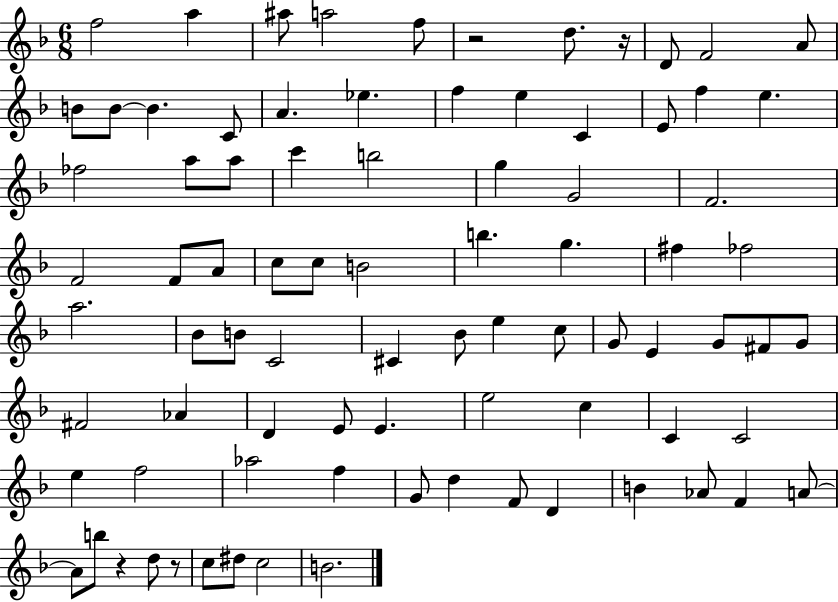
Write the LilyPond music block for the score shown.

{
  \clef treble
  \numericTimeSignature
  \time 6/8
  \key f \major
  f''2 a''4 | ais''8 a''2 f''8 | r2 d''8. r16 | d'8 f'2 a'8 | \break b'8 b'8~ b'4. c'8 | a'4. ees''4. | f''4 e''4 c'4 | e'8 f''4 e''4. | \break fes''2 a''8 a''8 | c'''4 b''2 | g''4 g'2 | f'2. | \break f'2 f'8 a'8 | c''8 c''8 b'2 | b''4. g''4. | fis''4 fes''2 | \break a''2. | bes'8 b'8 c'2 | cis'4 bes'8 e''4 c''8 | g'8 e'4 g'8 fis'8 g'8 | \break fis'2 aes'4 | d'4 e'8 e'4. | e''2 c''4 | c'4 c'2 | \break e''4 f''2 | aes''2 f''4 | g'8 d''4 f'8 d'4 | b'4 aes'8 f'4 a'8~ | \break a'8 b''8 r4 d''8 r8 | c''8 dis''8 c''2 | b'2. | \bar "|."
}